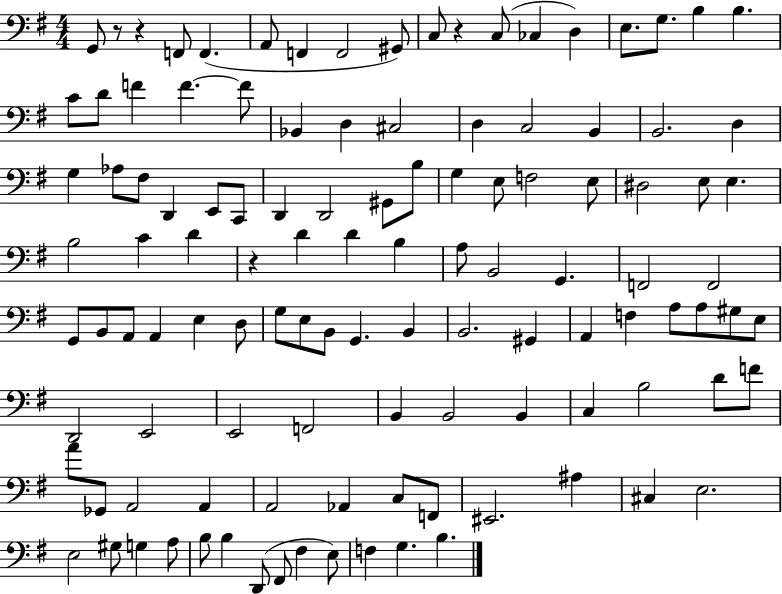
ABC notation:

X:1
T:
M:4/4
L:1/8
K:G clef=bass
G,, z z2 =F,, (=F,,3 | A,, =F,,2 =F,,4 ^G,,) | C, z2 (C, _C,2 D,2) | E,3/2 G,3/2 B,2 B,3 |
C D =F2 =F3- =F | _B,,2 D,2 ^C,4 | D,2 C,4 B,,2 | B,,6 D,2 |
G,2 _A, F, D,,2 E,, C,, | D,,2 D,,4 ^G,, B, | G,2 E, =F,4 E, | ^D,4 E, E,3 |
B,4 C2 D2 | z2 D2 D2 B,2 | A, B,,4 G,,3 | =F,,4 =F,,4 |
G,, B,, A,, A,,2 E,2 D, | G, E, B,, G,,3 B,,2 | B,,6 ^G,,2 | A,,2 =F,2 A, A, ^G, E, |
D,,4 E,,4 | E,,4 =F,,4 | B,,2 B,,4 B,,2 | C,2 B,4 D =F |
A _G,, A,,4 A,,2 | A,,4 _A,,2 C, =F,, | ^E,,6 ^A,2 | ^C,2 E,6 |
E,4 ^G, =G,2 A, | B, B,2 (D,, F,, F,2 E,) | =F,2 G,3 B,3 |]